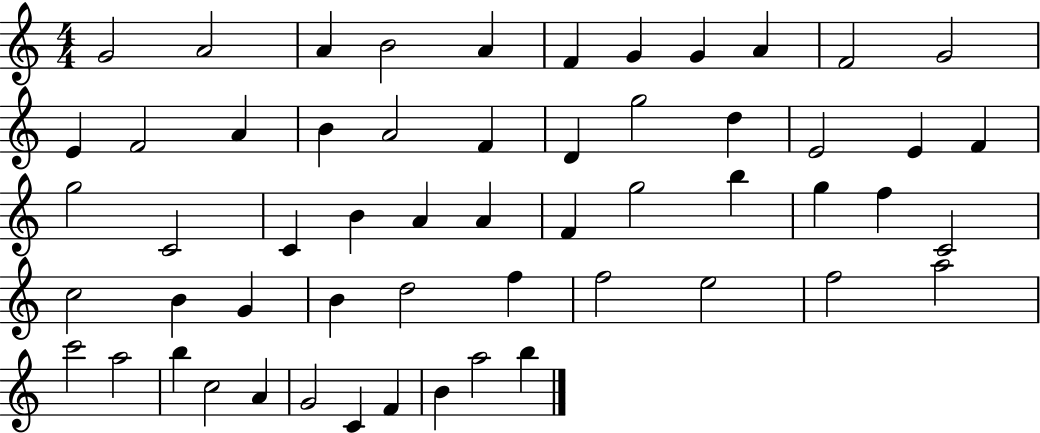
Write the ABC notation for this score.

X:1
T:
M:4/4
L:1/8
K:C
G4 A4 | A2 B4 A2 | F2 G2 G2 A2 | F4 G4 |
E2 F4 A2 | B2 A4 F2 | D2 g4 d2 | E4 E2 F2 |
g4 C4 | C2 B2 A2 A2 | F2 g4 b2 | g2 f2 C4 |
c4 B2 G2 | B2 d4 f2 | f4 e4 | f4 a4 |
c'4 a4 | b2 c4 A2 | G4 C2 F2 | B2 a4 b2 |]